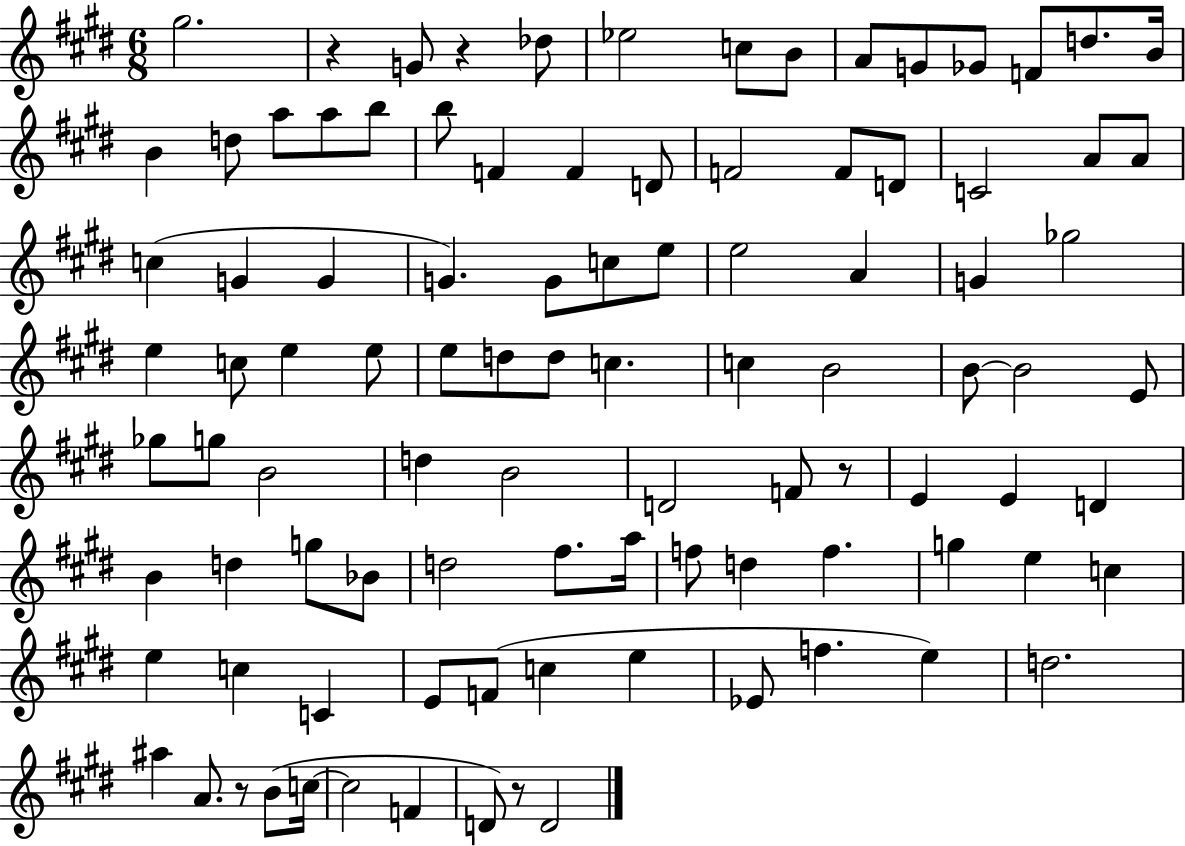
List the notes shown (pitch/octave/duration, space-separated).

G#5/h. R/q G4/e R/q Db5/e Eb5/h C5/e B4/e A4/e G4/e Gb4/e F4/e D5/e. B4/s B4/q D5/e A5/e A5/e B5/e B5/e F4/q F4/q D4/e F4/h F4/e D4/e C4/h A4/e A4/e C5/q G4/q G4/q G4/q. G4/e C5/e E5/e E5/h A4/q G4/q Gb5/h E5/q C5/e E5/q E5/e E5/e D5/e D5/e C5/q. C5/q B4/h B4/e B4/h E4/e Gb5/e G5/e B4/h D5/q B4/h D4/h F4/e R/e E4/q E4/q D4/q B4/q D5/q G5/e Bb4/e D5/h F#5/e. A5/s F5/e D5/q F5/q. G5/q E5/q C5/q E5/q C5/q C4/q E4/e F4/e C5/q E5/q Eb4/e F5/q. E5/q D5/h. A#5/q A4/e. R/e B4/e C5/s C5/h F4/q D4/e R/e D4/h